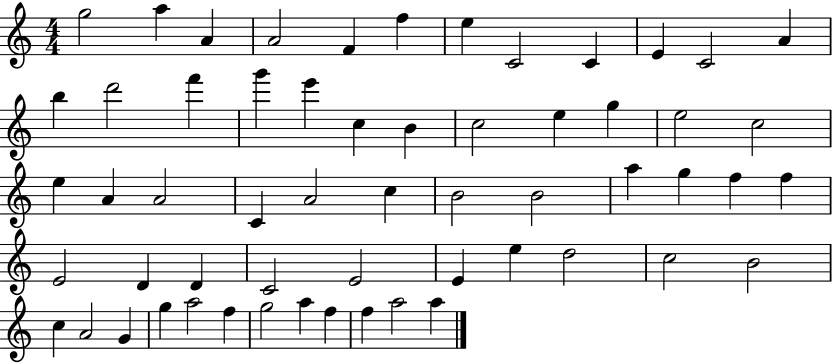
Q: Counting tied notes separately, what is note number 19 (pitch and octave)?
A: B4